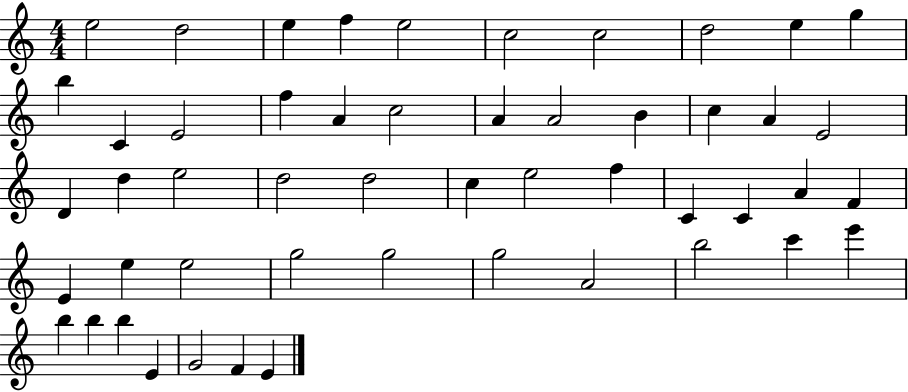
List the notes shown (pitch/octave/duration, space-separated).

E5/h D5/h E5/q F5/q E5/h C5/h C5/h D5/h E5/q G5/q B5/q C4/q E4/h F5/q A4/q C5/h A4/q A4/h B4/q C5/q A4/q E4/h D4/q D5/q E5/h D5/h D5/h C5/q E5/h F5/q C4/q C4/q A4/q F4/q E4/q E5/q E5/h G5/h G5/h G5/h A4/h B5/h C6/q E6/q B5/q B5/q B5/q E4/q G4/h F4/q E4/q